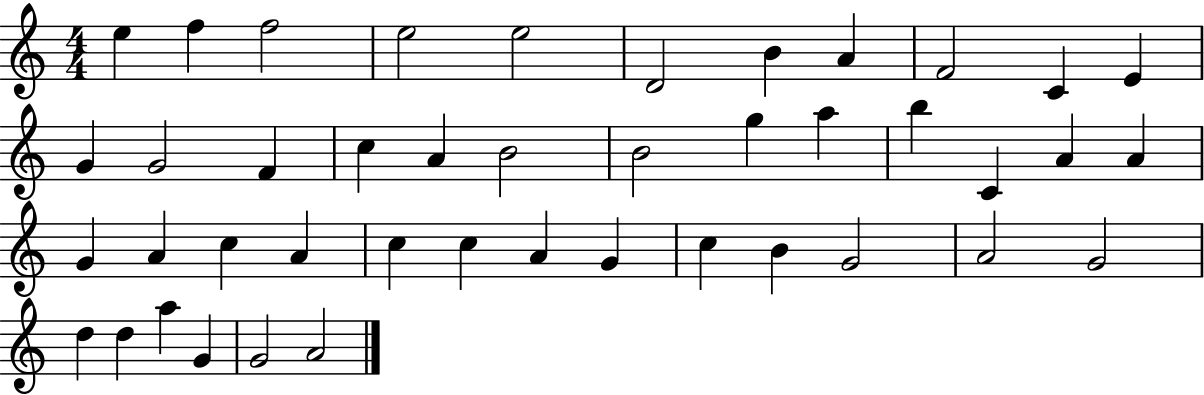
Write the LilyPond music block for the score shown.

{
  \clef treble
  \numericTimeSignature
  \time 4/4
  \key c \major
  e''4 f''4 f''2 | e''2 e''2 | d'2 b'4 a'4 | f'2 c'4 e'4 | \break g'4 g'2 f'4 | c''4 a'4 b'2 | b'2 g''4 a''4 | b''4 c'4 a'4 a'4 | \break g'4 a'4 c''4 a'4 | c''4 c''4 a'4 g'4 | c''4 b'4 g'2 | a'2 g'2 | \break d''4 d''4 a''4 g'4 | g'2 a'2 | \bar "|."
}